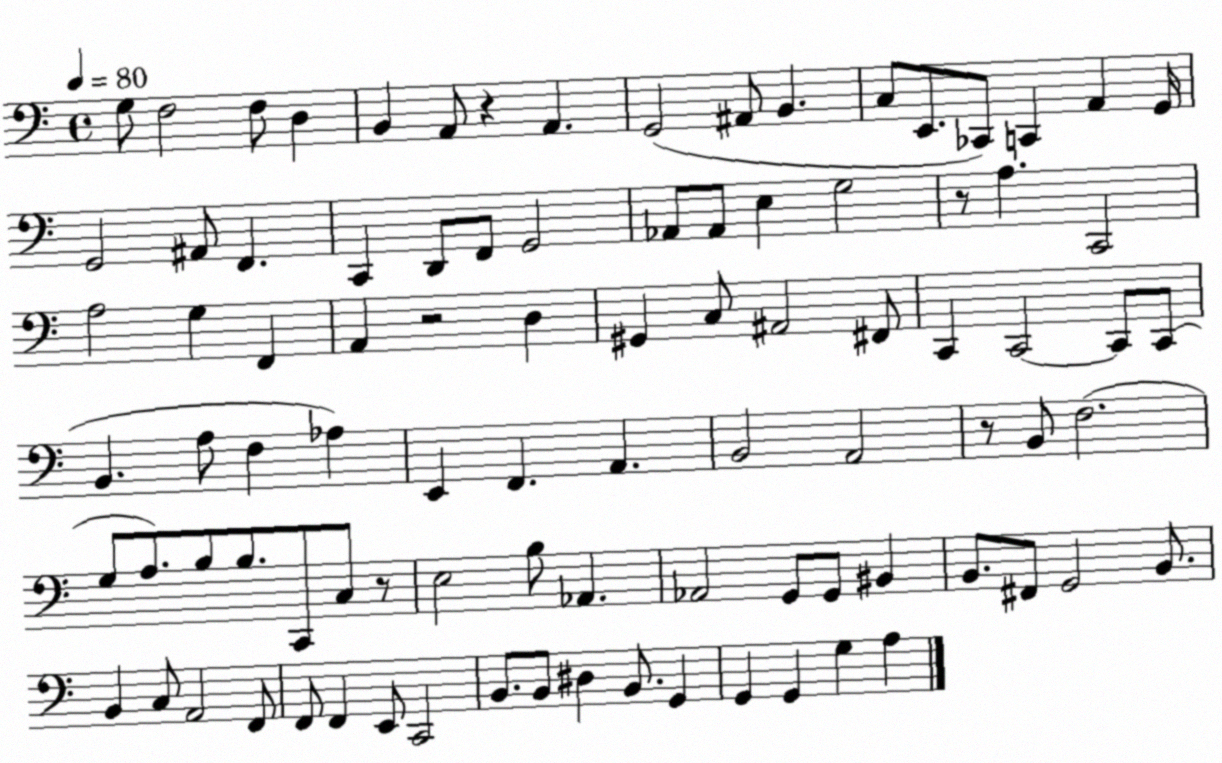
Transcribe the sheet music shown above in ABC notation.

X:1
T:
M:C
L:1/8
Q:1/4=80
K:C clef=bass
G, F,4 F, D,2 | B,,2 A,, z2 A,,3 | (G,,4 ^A,, B,,3 | C, E,,3/2 _C,,) =C,,2 A,,2 G,,/2 |
G,,4 ^A,, F,,3 | C,,2 D,, F,, G,,4 | _A,, _A,, E,2 G,4 | z A,3 C,,4 |
A,4 G,2 F,,2 | A,,2 z4 D,2 | ^G,,2 C, ^A,,4 ^F,, | C,,2 C,,4- C,, (C,, |
B,,3 A, F,2 _A,2) | E,,2 F,,3 A,,3 | B,,4 A,,4 | z B,, (F,6 |
G, A,3/2) B, B,3/2 C,, C, z | E,4 B, _A,,3 | _A,,4 G,, G,, ^B,,2 | B,,3/2 ^F,, G,,4 B,,3/2 |
B,,2 C, A,,4 F,, | F,, F,,2 E,, C,,4 | B,,3/2 B,, ^D,2 B,,3/2 G,,2 | G,,2 G,,2 G,2 A,2 |]